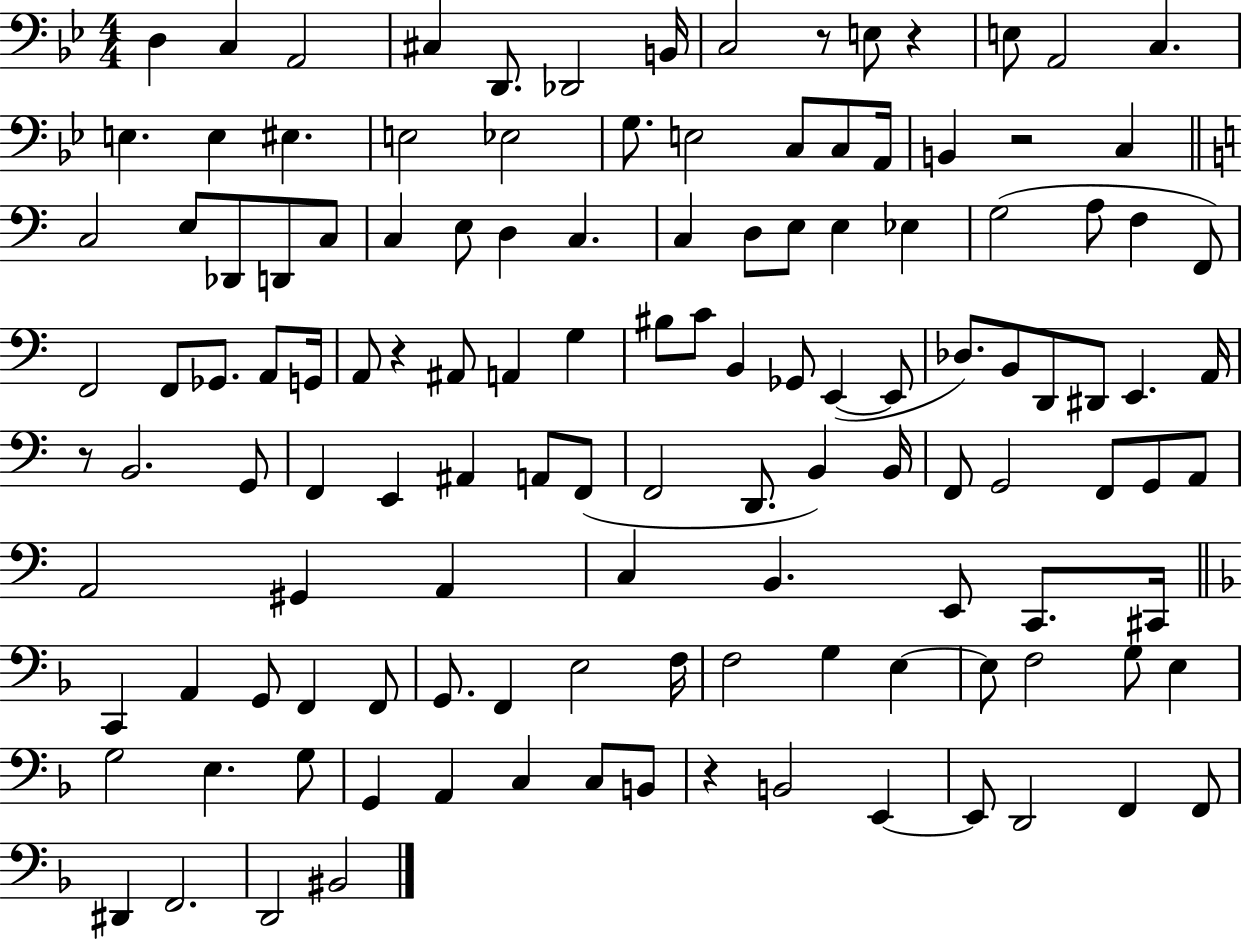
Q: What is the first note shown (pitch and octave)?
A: D3